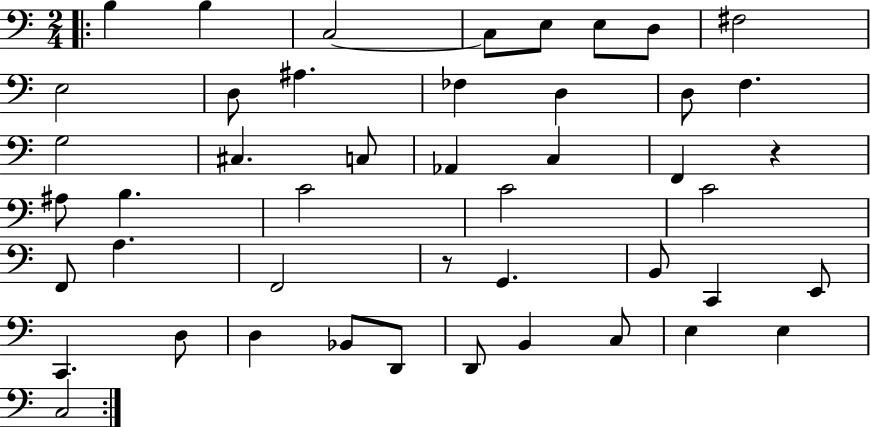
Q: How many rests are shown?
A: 2